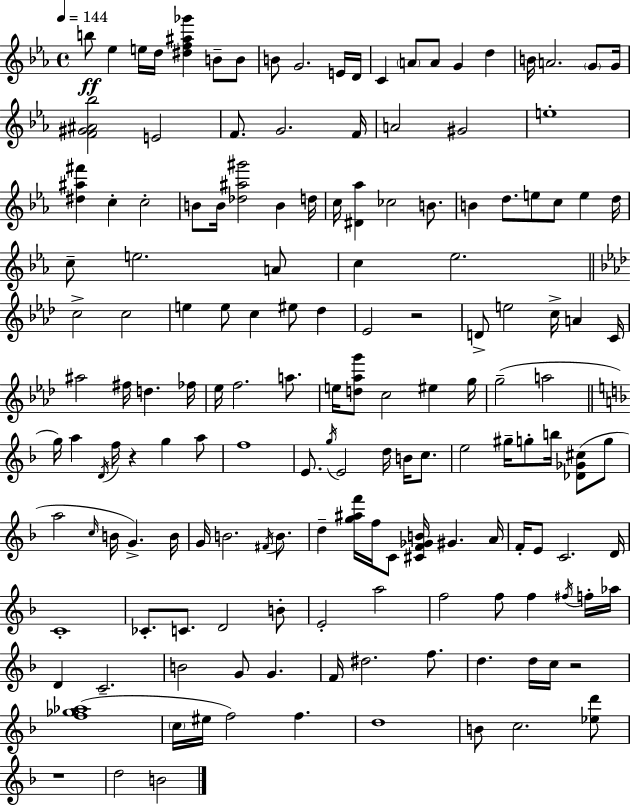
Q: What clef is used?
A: treble